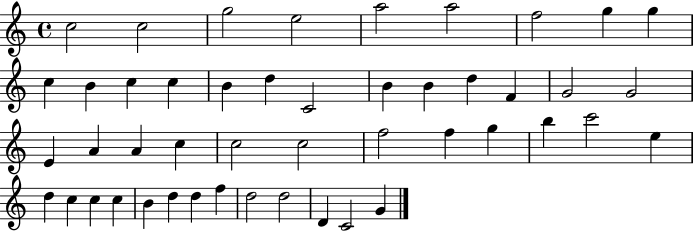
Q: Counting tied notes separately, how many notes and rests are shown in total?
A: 47